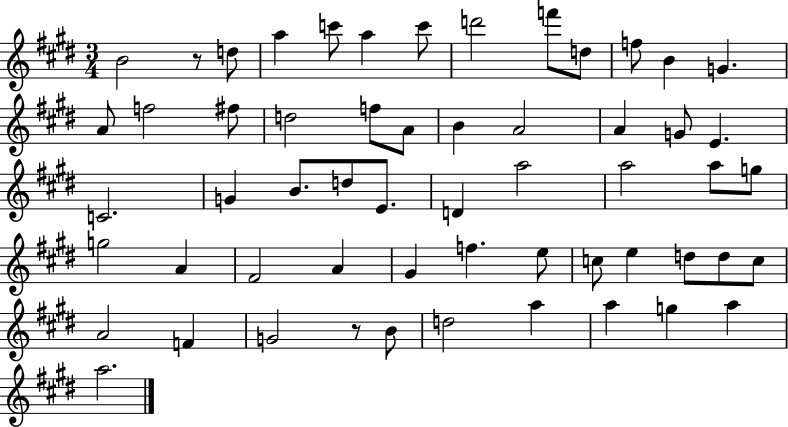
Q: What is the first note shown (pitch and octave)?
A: B4